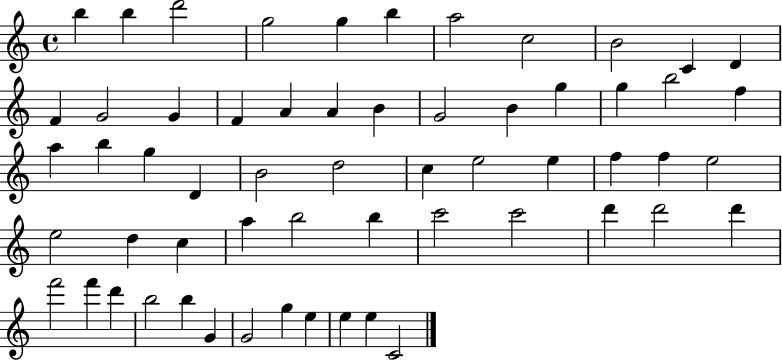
X:1
T:
M:C
L:1/8
K:C
b2 b2 d'4 | g4 g2 b2 | a4 c4 | B4 C2 D2 |
F2 G4 G2 | F2 A2 A2 B2 | G4 B2 g2 | g2 b4 f2 |
a2 b2 g2 D2 | B4 d4 | c2 e4 e2 | f2 f2 e4 |
e4 d2 c2 | a2 b4 b2 | c'4 c'4 | d'2 d'4 d'2 |
f'4 f'2 d'2 | b4 b2 G2 | G4 g2 e2 | e2 e2 C4 |]